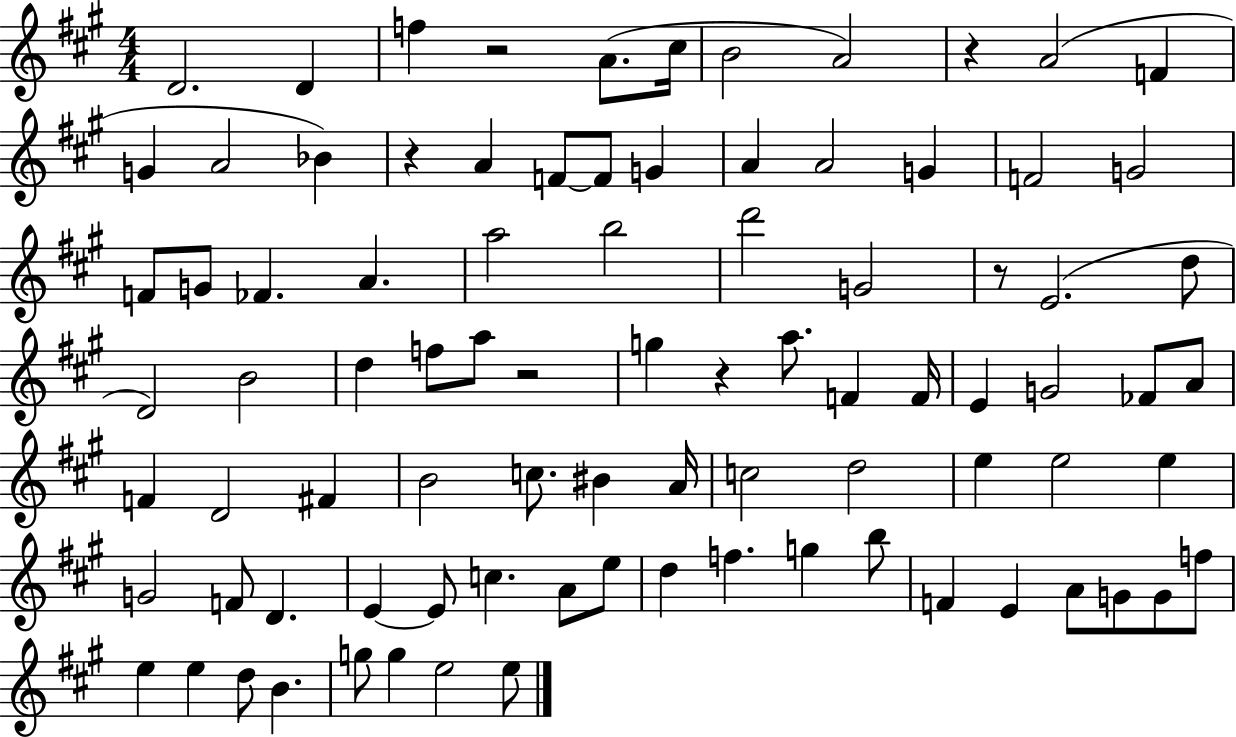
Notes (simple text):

D4/h. D4/q F5/q R/h A4/e. C#5/s B4/h A4/h R/q A4/h F4/q G4/q A4/h Bb4/q R/q A4/q F4/e F4/e G4/q A4/q A4/h G4/q F4/h G4/h F4/e G4/e Fb4/q. A4/q. A5/h B5/h D6/h G4/h R/e E4/h. D5/e D4/h B4/h D5/q F5/e A5/e R/h G5/q R/q A5/e. F4/q F4/s E4/q G4/h Fb4/e A4/e F4/q D4/h F#4/q B4/h C5/e. B#4/q A4/s C5/h D5/h E5/q E5/h E5/q G4/h F4/e D4/q. E4/q E4/e C5/q. A4/e E5/e D5/q F5/q. G5/q B5/e F4/q E4/q A4/e G4/e G4/e F5/e E5/q E5/q D5/e B4/q. G5/e G5/q E5/h E5/e